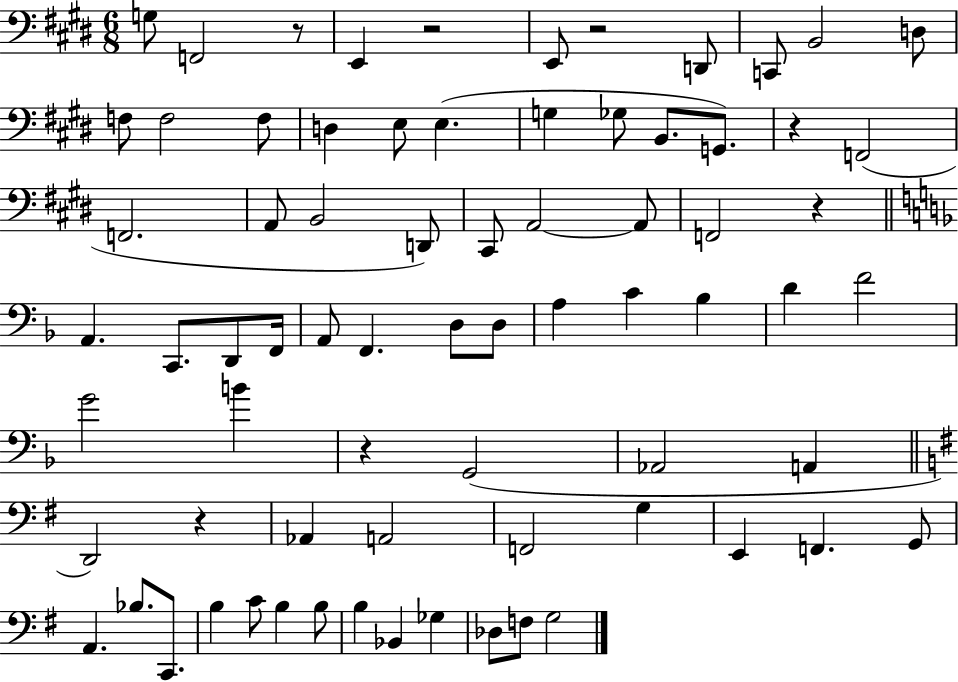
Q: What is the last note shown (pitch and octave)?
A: G3